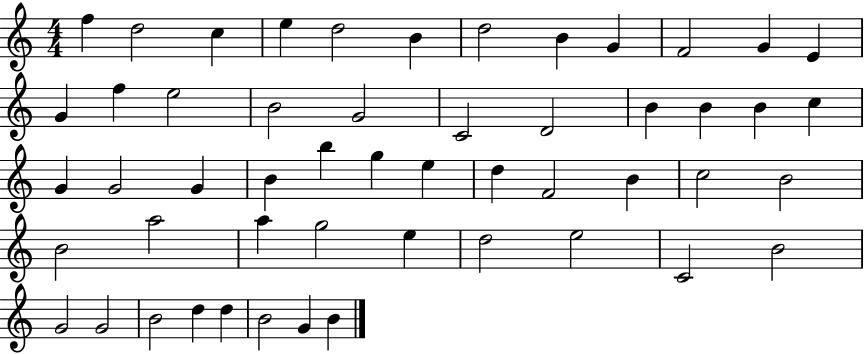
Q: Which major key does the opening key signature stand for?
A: C major